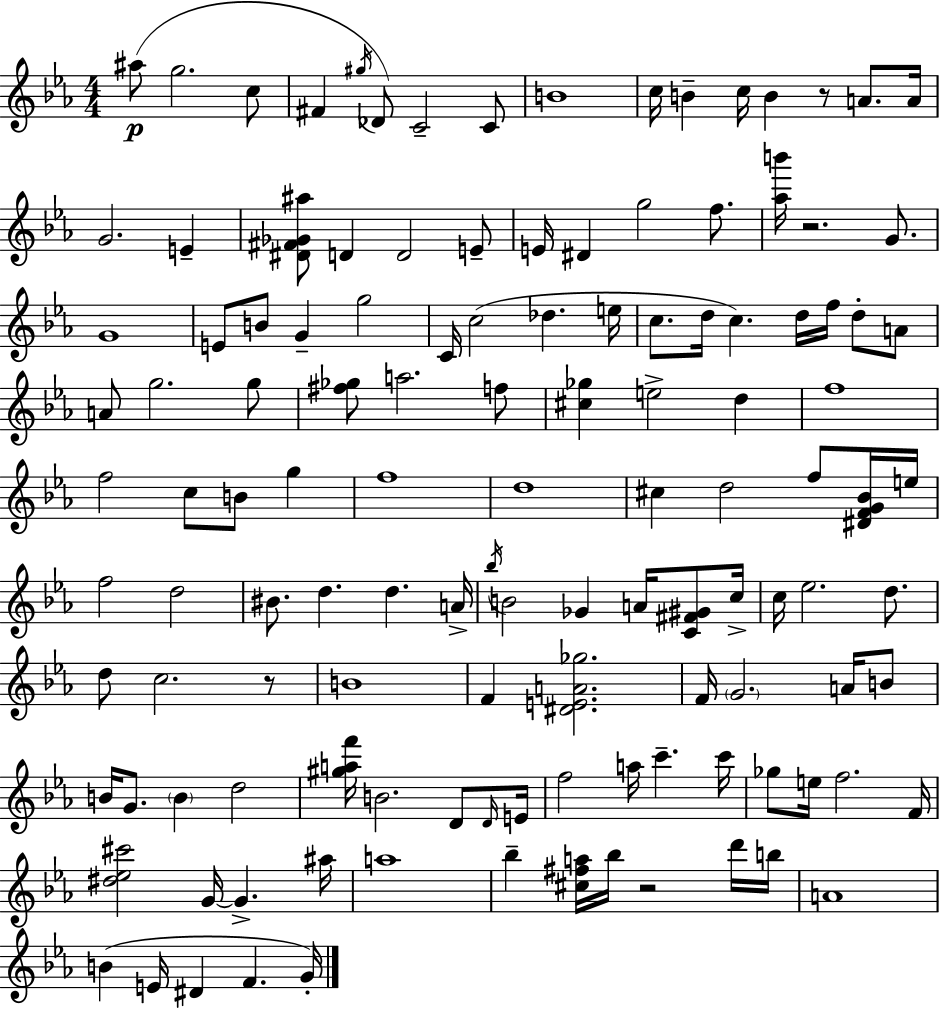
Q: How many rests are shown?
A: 4